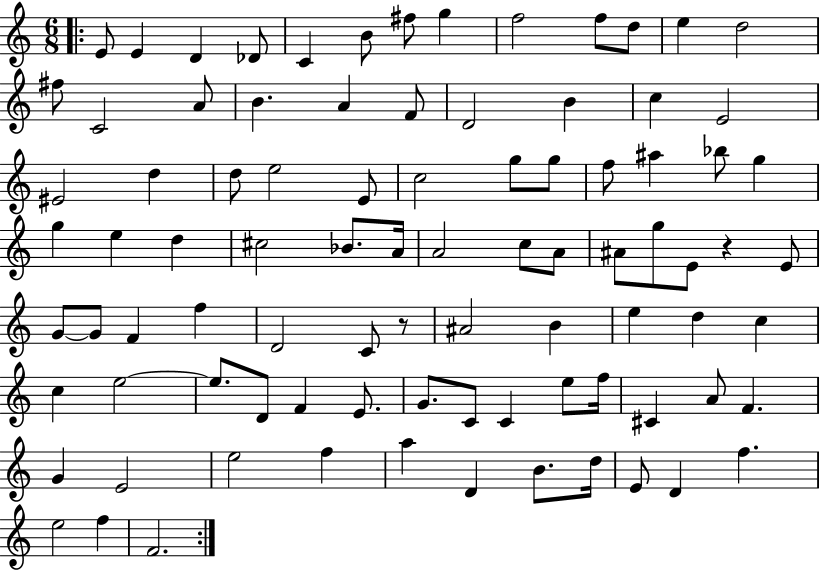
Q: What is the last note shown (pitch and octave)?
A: F4